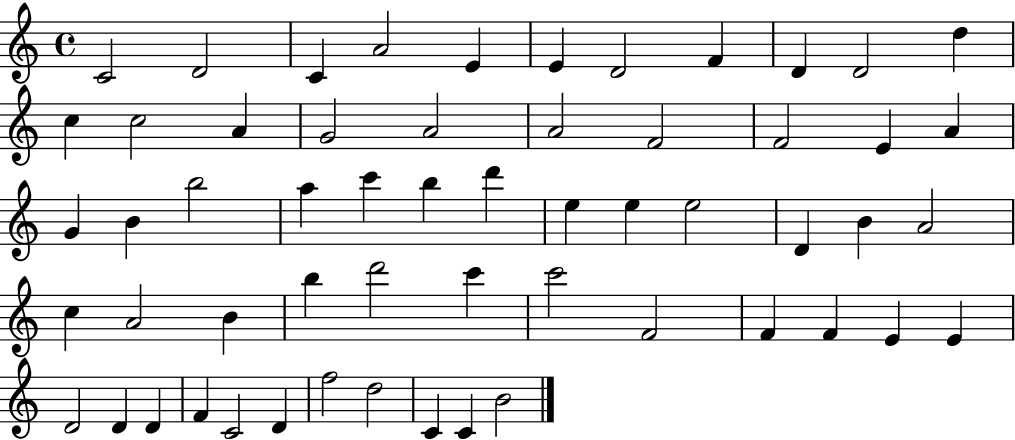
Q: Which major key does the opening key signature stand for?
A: C major